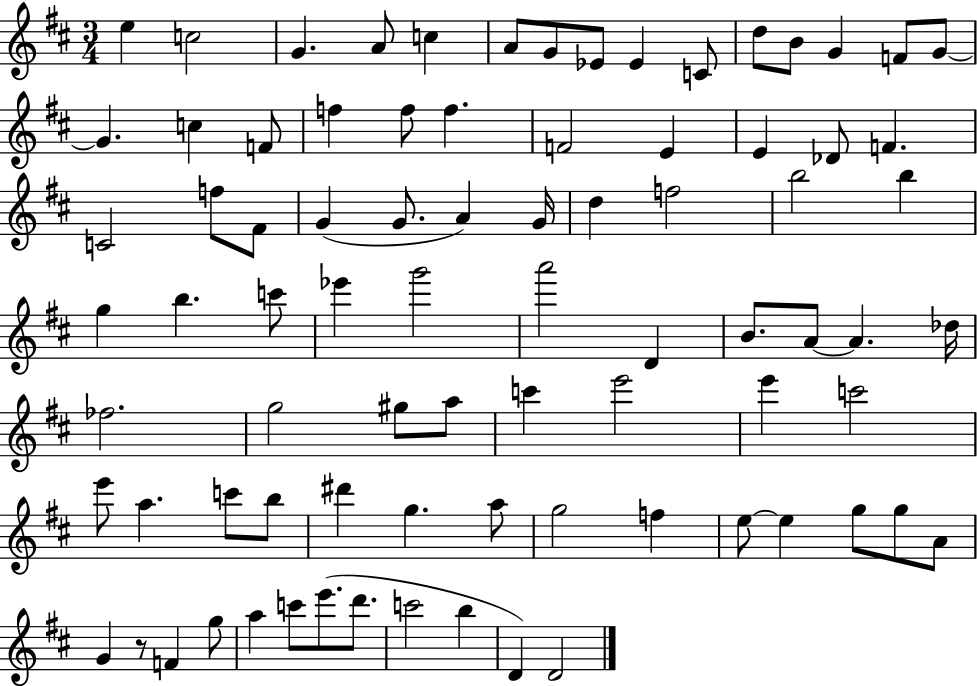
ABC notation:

X:1
T:
M:3/4
L:1/8
K:D
e2 =c4 | G3 A =c2 | A G _E _E2 =C | d B G2 =F G- |
G3 =c2 =F | =f2 =f =f3 | =F4 E2 | E2 _D =F3 |
=C4 =f ^F | (G2 G3/2 A2) G/2 | d2 =f4 | b4 b2 |
g2 b3 =c' | _e'2 g'4 | a'4 D2 | B3/2 A- A3 _d/2 |
_f6 | g4 ^g a | =c'2 e'4 | e'2 =c'4 |
e' a3 =c' b | ^d'2 g3 a | g4 =f2 | e- e2 g g A |
G2 z =F2 g | a2 =c' (e'3/2 d'3/2 | =c'4 b2 | D2) D4 |]